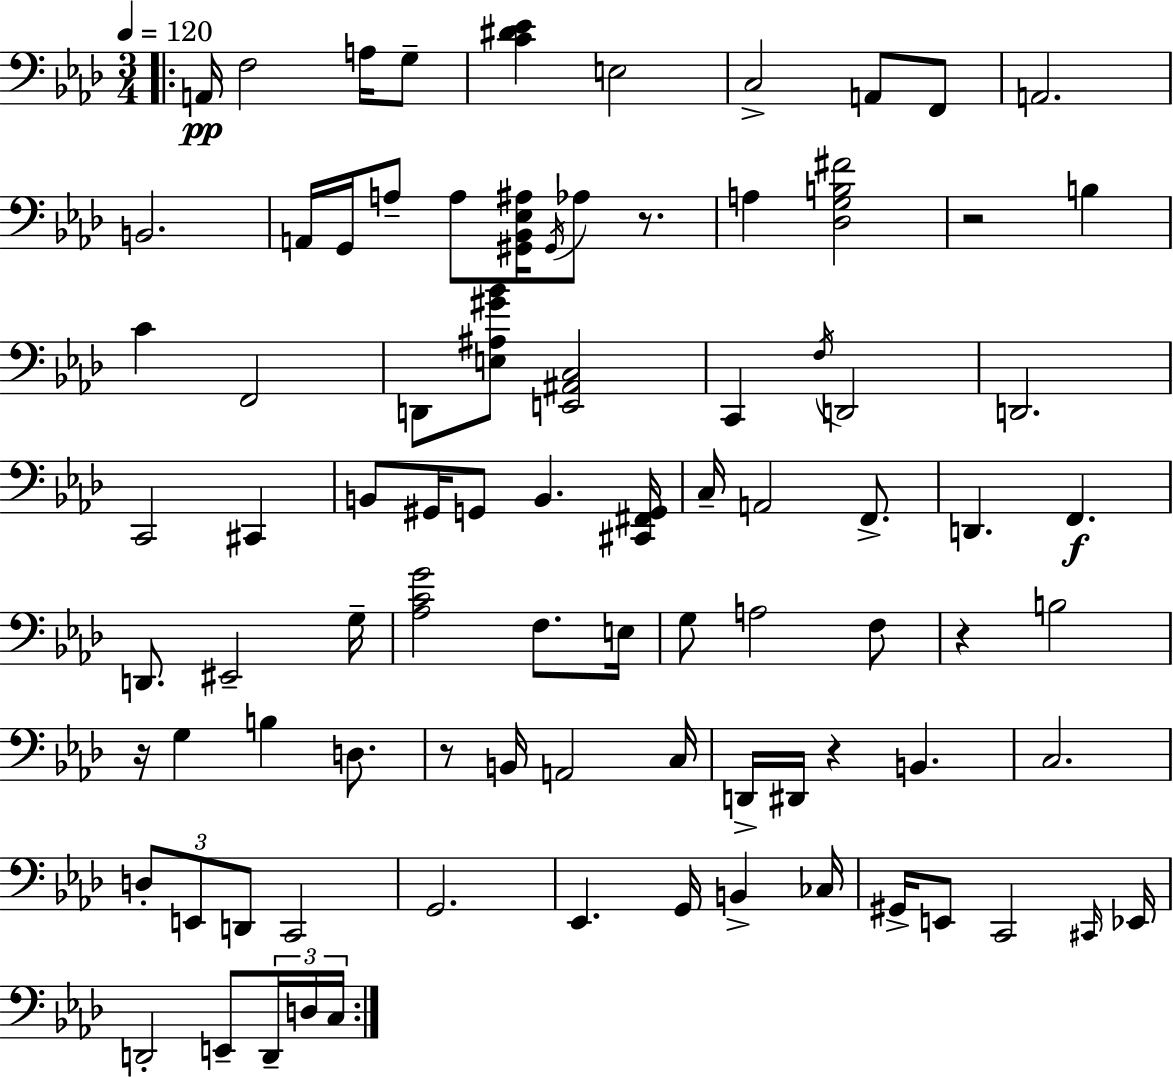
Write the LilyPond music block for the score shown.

{
  \clef bass
  \numericTimeSignature
  \time 3/4
  \key aes \major
  \tempo 4 = 120
  \repeat volta 2 { \bar ".|:" a,16\pp f2 a16 g8-- | <c' dis' ees'>4 e2 | c2-> a,8 f,8 | a,2. | \break b,2. | a,16 g,16 a8-- a8 <gis, bes, ees ais>16 \acciaccatura { gis,16 } aes8 r8. | a4 <des g b fis'>2 | r2 b4 | \break c'4 f,2 | d,8 <e ais gis' bes'>8 <e, ais, c>2 | c,4 \acciaccatura { f16 } d,2 | d,2. | \break c,2 cis,4 | b,8 gis,16 g,8 b,4. <cis, fis, g,>16 | c16-- a,2 f,8.-> | d,4. f,4.\f | \break d,8. eis,2-- g16-- | <aes c' g'>2 f8. e16 | g8 a2 f8 | r4 b2 | \break r16 g4 b4 d8. | r8 b,16 a,2 c16 | d,16-> dis,16 r4 b,4. | c2. | \break \tuplet 3/2 { d8-. e,8 d,8 } c,2 | g,2. | ees,4. g,16 b,4-> ces16 | gis,16-> e,8 c,2 \grace { cis,16 } ees,16 | \break d,2-. e,8-- \tuplet 3/2 { d,16-- d16 c16 } | }
}